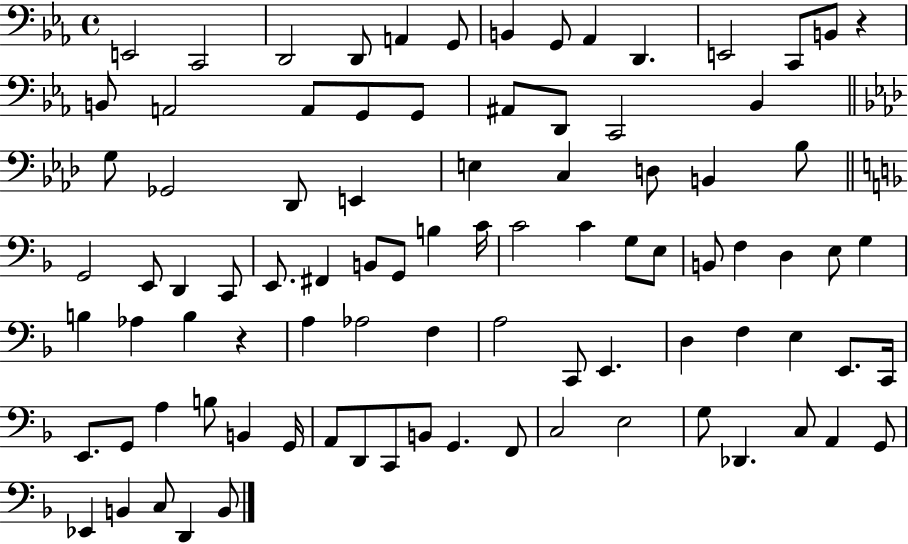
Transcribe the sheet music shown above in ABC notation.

X:1
T:
M:C
L:1/8
K:Eb clef=bass
=E,,4 C,,4 | D,,4 D,, =A,,2 G,, | =B,,2 G,, A,,2 D,,3 | =E,,4 C,, =B,, z2 |
=B,, =A,,4 =A,, G,, G,, | ^A,, D,, C,,4 B,,2 ||
K:Fm clef=bass
G, _G,,4 D,, =E,,2 | =E,2 C,2 =D, =B,,2 _B, ||
K:F clef=bass
G,,4 E,, D,,2 C,, | E,,3/2 ^F,,2 =B,, G,, =B,2 C/2 | C4 C2 G, E, | =B,, F,2 D,2 E, G,2 |
=B,2 _A,2 =B,2 z2 | A,2 _A,4 F,2 | A,4 C,, E,,3 | D,2 F,2 E,2 E,,3/2 C,,/2 |
E,,3/2 G,, A,2 =B, =B,,2 G,,/2 | A,, D,, C,, =B,, G,,3 F,, | C,4 E,4 | G, _D,,3 C, A,,2 G,, |
_E,,2 =B,,2 C, D,,2 =B,, |]